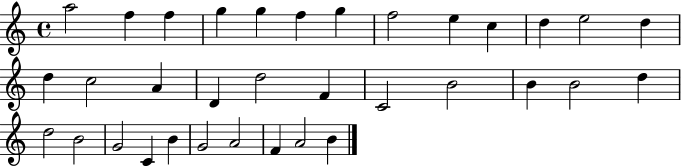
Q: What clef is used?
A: treble